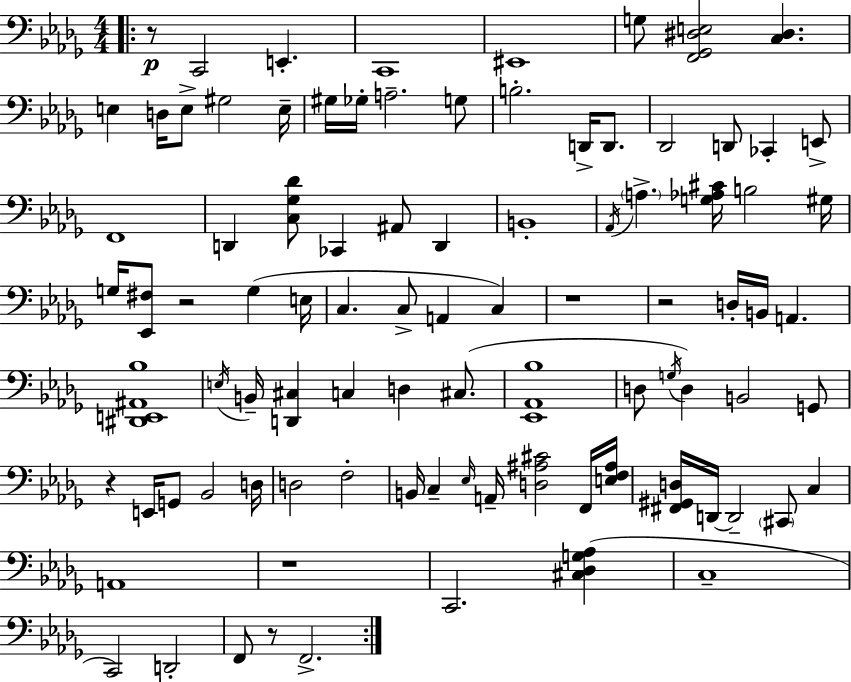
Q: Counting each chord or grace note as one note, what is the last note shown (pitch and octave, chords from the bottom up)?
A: F2